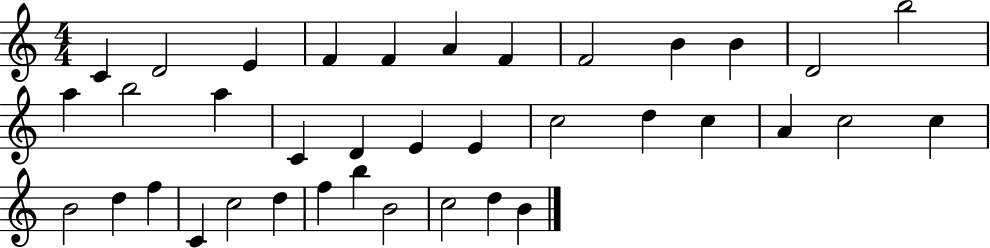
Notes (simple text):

C4/q D4/h E4/q F4/q F4/q A4/q F4/q F4/h B4/q B4/q D4/h B5/h A5/q B5/h A5/q C4/q D4/q E4/q E4/q C5/h D5/q C5/q A4/q C5/h C5/q B4/h D5/q F5/q C4/q C5/h D5/q F5/q B5/q B4/h C5/h D5/q B4/q